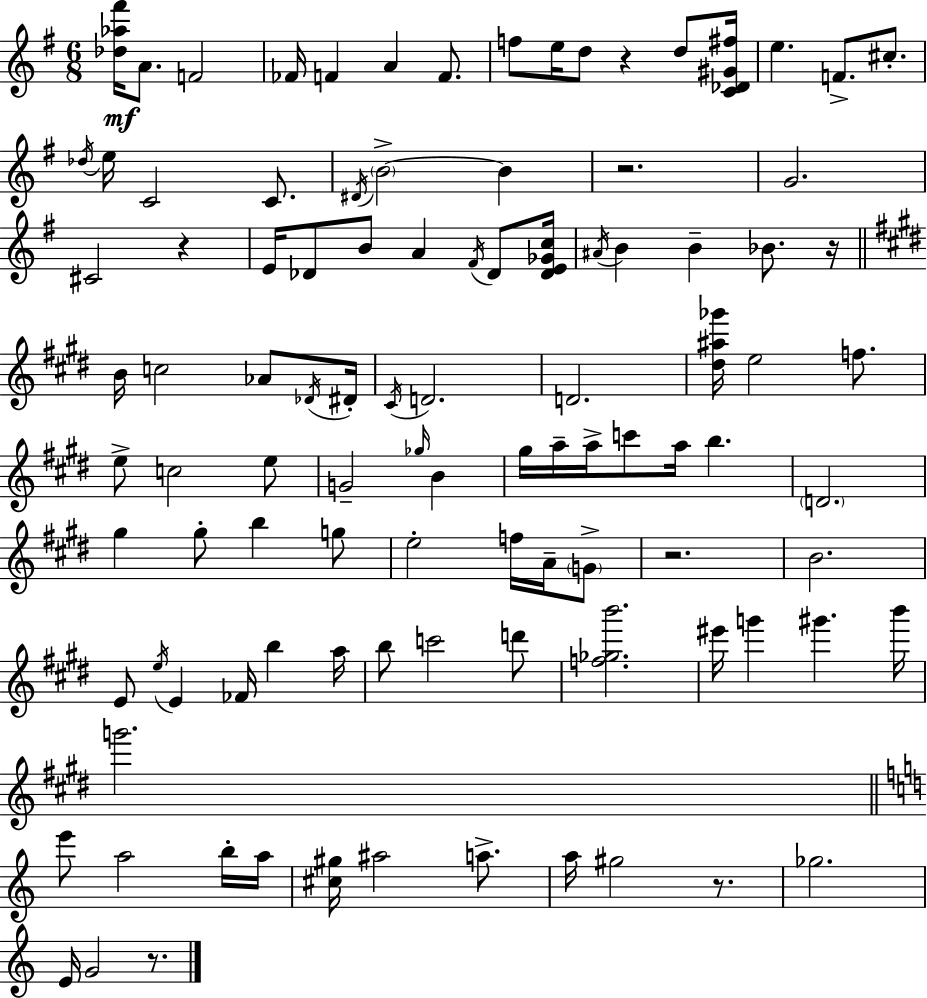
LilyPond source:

{
  \clef treble
  \numericTimeSignature
  \time 6/8
  \key e \minor
  <des'' aes'' fis'''>16\mf a'8. f'2 | fes'16 f'4 a'4 f'8. | f''8 e''16 d''8 r4 d''8 <c' des' gis' fis''>16 | e''4. f'8.-> cis''8.-. | \break \acciaccatura { des''16 } e''16 c'2 c'8. | \acciaccatura { dis'16 } \parenthesize b'2->~ b'4 | r2. | g'2. | \break cis'2 r4 | e'16 des'8 b'8 a'4 \acciaccatura { fis'16 } des'8 <des' e' ges' c''>16 | \acciaccatura { ais'16 } b'4 b'4-- bes'8. r16 | \bar "||" \break \key e \major b'16 c''2 aes'8 \acciaccatura { des'16 } dis'16-. | \acciaccatura { cis'16 } d'2. | d'2. | <dis'' ais'' ges'''>16 e''2 f''8. | \break e''8-> c''2 e''8 | g'2-- \grace { ges''16 } b'4 | gis''16 a''16-- a''16-> c'''8 a''16 b''4. | \parenthesize d'2. | \break gis''4 gis''8-. b''4 g''8 | e''2-. f''16 a'16-- \parenthesize g'8-> | r2. | b'2. | \break e'8 \acciaccatura { e''16 } e'4 fes'16 b''4 a''16 | b''8 c'''2 d'''8 | <f'' ges'' b'''>2. | eis'''16 g'''4 gis'''4. b'''16 | \break g'''2. | \bar "||" \break \key c \major e'''8 a''2 b''16-. a''16 | <cis'' gis''>16 ais''2 a''8.-> | a''16 gis''2 r8. | ges''2. | \break e'16 g'2 r8. | \bar "|."
}